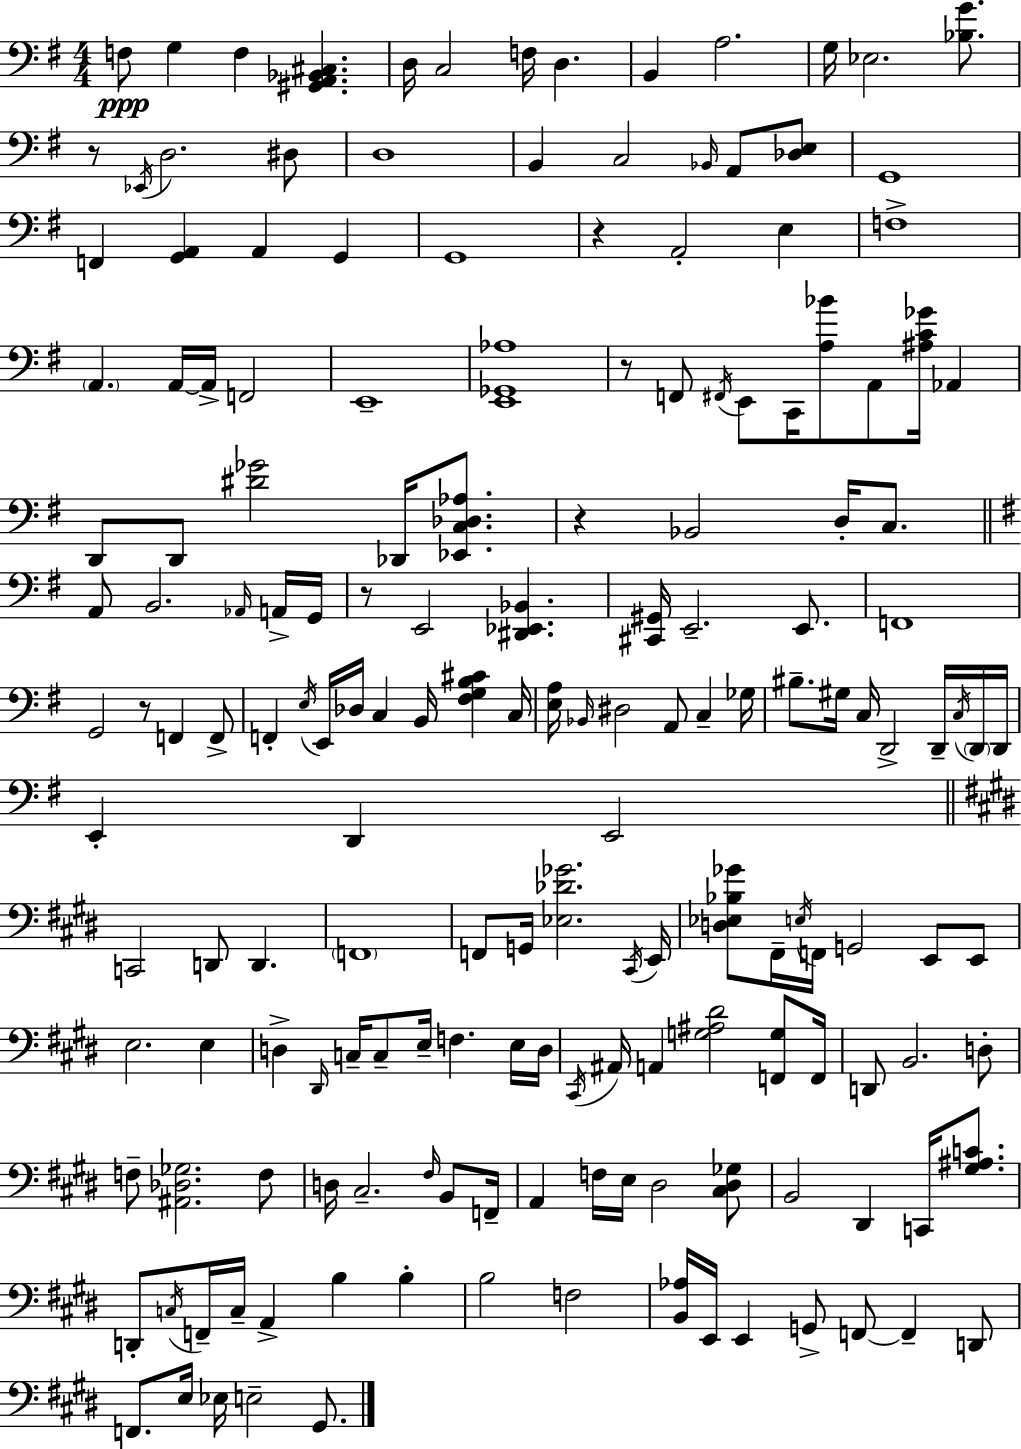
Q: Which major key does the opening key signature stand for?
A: G major